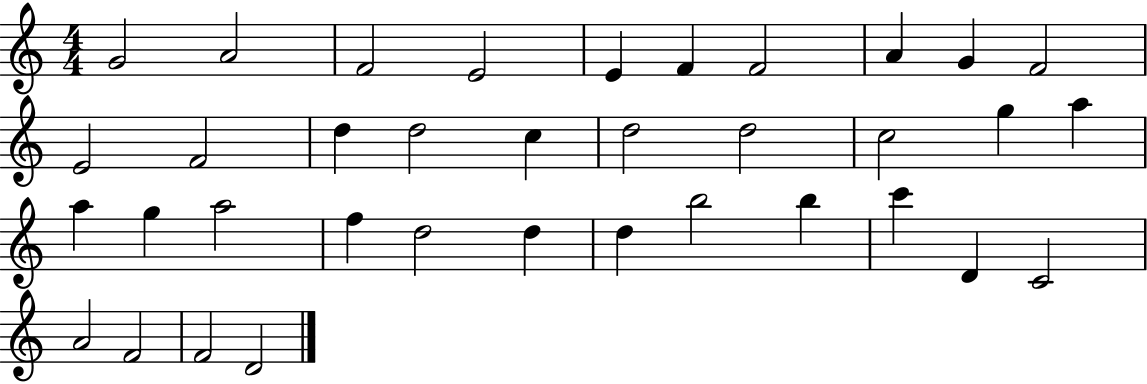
X:1
T:
M:4/4
L:1/8
K:C
G4 A4 | F4 E4 | E2 F2 F4 | A2 G2 F4 |
E4 F4 | d2 d4 c2 | d4 d4 | c4 g2 a2 |
a2 g2 a4 | f2 d4 d2 | d2 b4 b2 | c'2 D2 C4 |
A4 F4 | F4 D4 |]